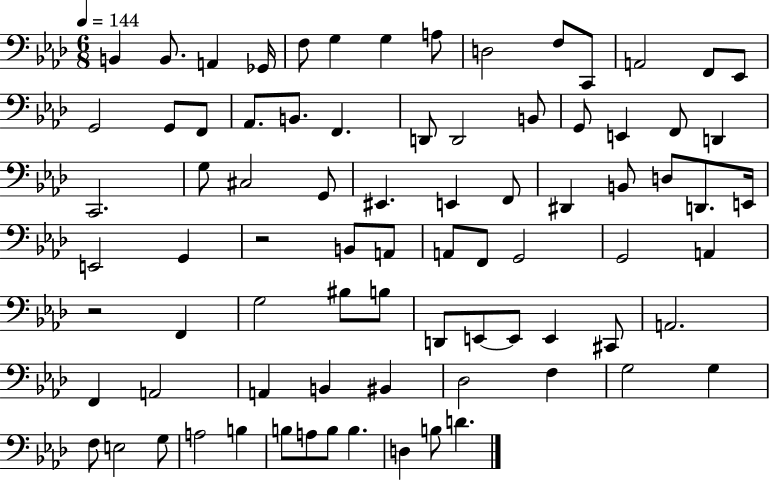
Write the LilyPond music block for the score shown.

{
  \clef bass
  \numericTimeSignature
  \time 6/8
  \key aes \major
  \tempo 4 = 144
  b,4 b,8. a,4 ges,16 | f8 g4 g4 a8 | d2 f8 c,8 | a,2 f,8 ees,8 | \break g,2 g,8 f,8 | aes,8. b,8. f,4. | d,8 d,2 b,8 | g,8 e,4 f,8 d,4 | \break c,2. | g8 cis2 g,8 | eis,4. e,4 f,8 | dis,4 b,8 d8 d,8. e,16 | \break e,2 g,4 | r2 b,8 a,8 | a,8 f,8 g,2 | g,2 a,4 | \break r2 f,4 | g2 bis8 b8 | d,8 e,8~ e,8 e,4 cis,8 | a,2. | \break f,4 a,2 | a,4 b,4 bis,4 | des2 f4 | g2 g4 | \break f8 e2 g8 | a2 b4 | b8 a8 b8 b4. | d4 b8 d'4. | \break \bar "|."
}